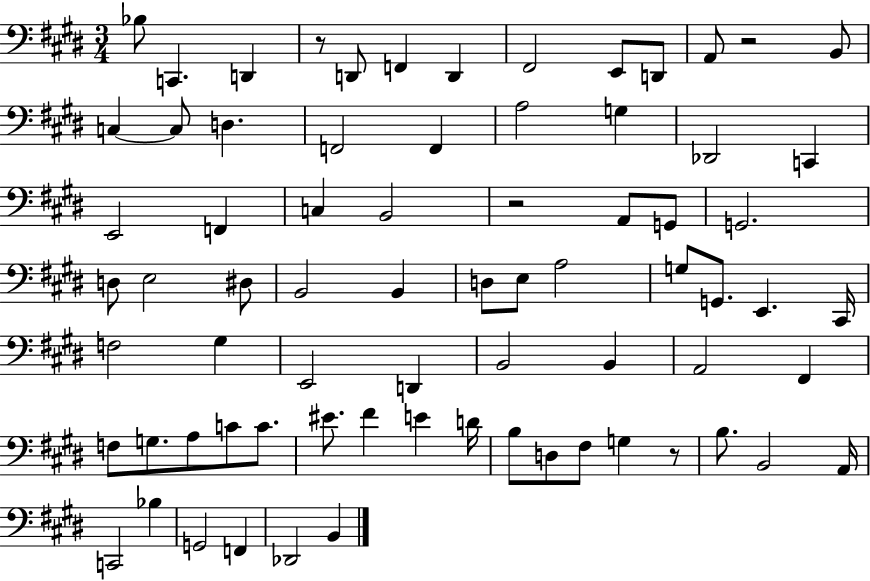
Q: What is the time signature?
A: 3/4